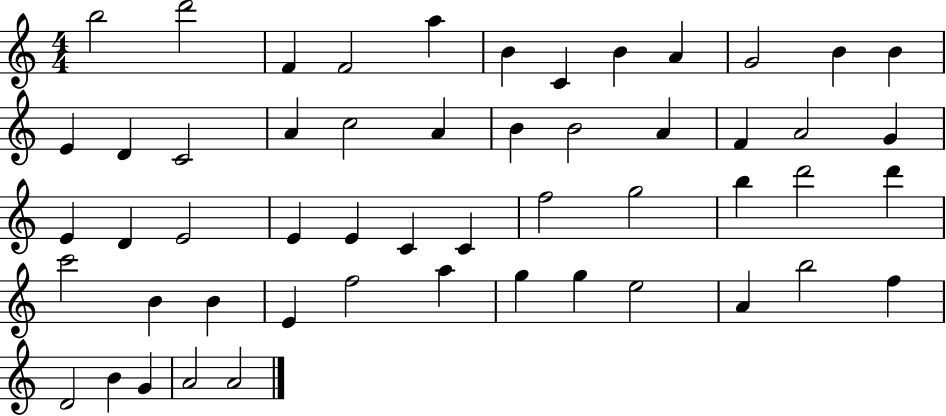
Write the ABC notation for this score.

X:1
T:
M:4/4
L:1/8
K:C
b4 d'4 | F2 F4 a2 | B2 C2 B2 A2 | G4 B2 B2 |
E2 D2 C4 | A2 c4 A2 | B2 B4 A2 | F2 A4 G2 |
E2 D2 E4 | E2 E2 C2 C2 | f4 g4 | b2 d'4 d'2 |
c'4 B2 B2 | E2 f4 a2 | g2 g2 e4 | A2 b4 f2 |
D4 B2 G2 | A4 A4 |]